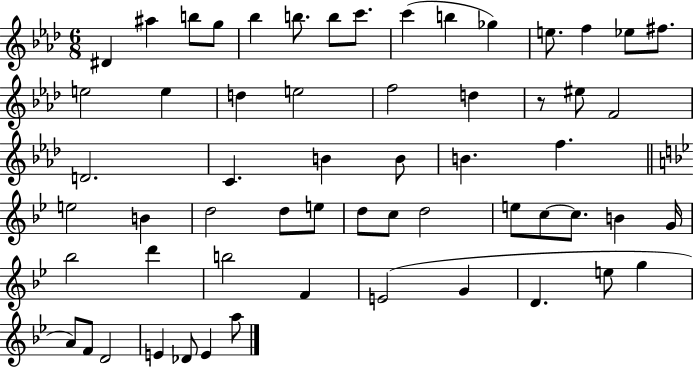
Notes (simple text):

D#4/q A#5/q B5/e G5/e Bb5/q B5/e. B5/e C6/e. C6/q B5/q Gb5/q E5/e. F5/q Eb5/e F#5/e. E5/h E5/q D5/q E5/h F5/h D5/q R/e E#5/e F4/h D4/h. C4/q. B4/q B4/e B4/q. F5/q. E5/h B4/q D5/h D5/e E5/e D5/e C5/e D5/h E5/e C5/e C5/e. B4/q G4/s Bb5/h D6/q B5/h F4/q E4/h G4/q D4/q. E5/e G5/q A4/e F4/e D4/h E4/q Db4/e E4/q A5/e